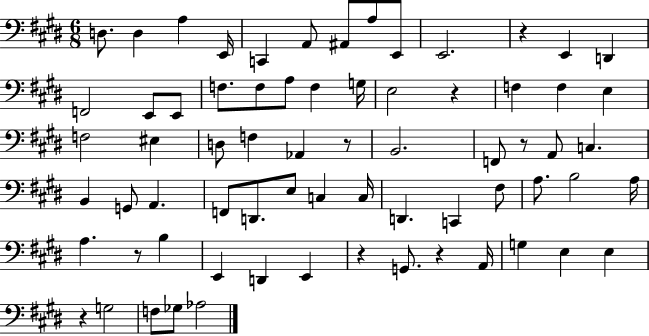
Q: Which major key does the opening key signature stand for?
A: E major